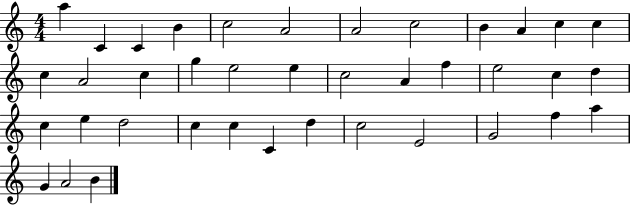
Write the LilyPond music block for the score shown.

{
  \clef treble
  \numericTimeSignature
  \time 4/4
  \key c \major
  a''4 c'4 c'4 b'4 | c''2 a'2 | a'2 c''2 | b'4 a'4 c''4 c''4 | \break c''4 a'2 c''4 | g''4 e''2 e''4 | c''2 a'4 f''4 | e''2 c''4 d''4 | \break c''4 e''4 d''2 | c''4 c''4 c'4 d''4 | c''2 e'2 | g'2 f''4 a''4 | \break g'4 a'2 b'4 | \bar "|."
}